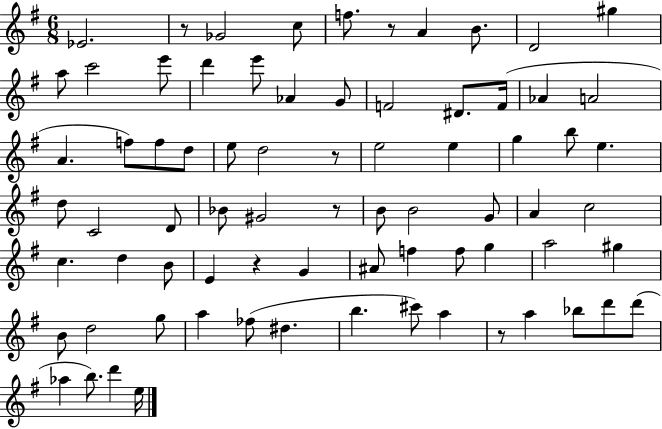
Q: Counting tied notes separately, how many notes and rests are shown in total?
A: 75